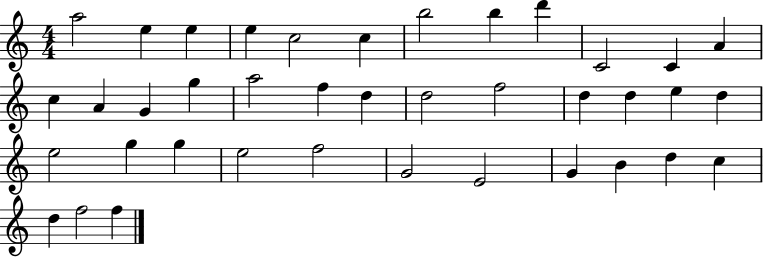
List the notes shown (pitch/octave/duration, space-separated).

A5/h E5/q E5/q E5/q C5/h C5/q B5/h B5/q D6/q C4/h C4/q A4/q C5/q A4/q G4/q G5/q A5/h F5/q D5/q D5/h F5/h D5/q D5/q E5/q D5/q E5/h G5/q G5/q E5/h F5/h G4/h E4/h G4/q B4/q D5/q C5/q D5/q F5/h F5/q